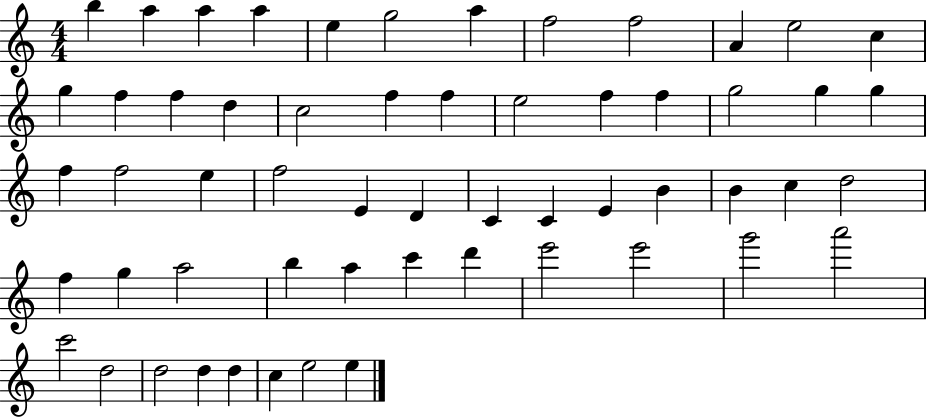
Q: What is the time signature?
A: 4/4